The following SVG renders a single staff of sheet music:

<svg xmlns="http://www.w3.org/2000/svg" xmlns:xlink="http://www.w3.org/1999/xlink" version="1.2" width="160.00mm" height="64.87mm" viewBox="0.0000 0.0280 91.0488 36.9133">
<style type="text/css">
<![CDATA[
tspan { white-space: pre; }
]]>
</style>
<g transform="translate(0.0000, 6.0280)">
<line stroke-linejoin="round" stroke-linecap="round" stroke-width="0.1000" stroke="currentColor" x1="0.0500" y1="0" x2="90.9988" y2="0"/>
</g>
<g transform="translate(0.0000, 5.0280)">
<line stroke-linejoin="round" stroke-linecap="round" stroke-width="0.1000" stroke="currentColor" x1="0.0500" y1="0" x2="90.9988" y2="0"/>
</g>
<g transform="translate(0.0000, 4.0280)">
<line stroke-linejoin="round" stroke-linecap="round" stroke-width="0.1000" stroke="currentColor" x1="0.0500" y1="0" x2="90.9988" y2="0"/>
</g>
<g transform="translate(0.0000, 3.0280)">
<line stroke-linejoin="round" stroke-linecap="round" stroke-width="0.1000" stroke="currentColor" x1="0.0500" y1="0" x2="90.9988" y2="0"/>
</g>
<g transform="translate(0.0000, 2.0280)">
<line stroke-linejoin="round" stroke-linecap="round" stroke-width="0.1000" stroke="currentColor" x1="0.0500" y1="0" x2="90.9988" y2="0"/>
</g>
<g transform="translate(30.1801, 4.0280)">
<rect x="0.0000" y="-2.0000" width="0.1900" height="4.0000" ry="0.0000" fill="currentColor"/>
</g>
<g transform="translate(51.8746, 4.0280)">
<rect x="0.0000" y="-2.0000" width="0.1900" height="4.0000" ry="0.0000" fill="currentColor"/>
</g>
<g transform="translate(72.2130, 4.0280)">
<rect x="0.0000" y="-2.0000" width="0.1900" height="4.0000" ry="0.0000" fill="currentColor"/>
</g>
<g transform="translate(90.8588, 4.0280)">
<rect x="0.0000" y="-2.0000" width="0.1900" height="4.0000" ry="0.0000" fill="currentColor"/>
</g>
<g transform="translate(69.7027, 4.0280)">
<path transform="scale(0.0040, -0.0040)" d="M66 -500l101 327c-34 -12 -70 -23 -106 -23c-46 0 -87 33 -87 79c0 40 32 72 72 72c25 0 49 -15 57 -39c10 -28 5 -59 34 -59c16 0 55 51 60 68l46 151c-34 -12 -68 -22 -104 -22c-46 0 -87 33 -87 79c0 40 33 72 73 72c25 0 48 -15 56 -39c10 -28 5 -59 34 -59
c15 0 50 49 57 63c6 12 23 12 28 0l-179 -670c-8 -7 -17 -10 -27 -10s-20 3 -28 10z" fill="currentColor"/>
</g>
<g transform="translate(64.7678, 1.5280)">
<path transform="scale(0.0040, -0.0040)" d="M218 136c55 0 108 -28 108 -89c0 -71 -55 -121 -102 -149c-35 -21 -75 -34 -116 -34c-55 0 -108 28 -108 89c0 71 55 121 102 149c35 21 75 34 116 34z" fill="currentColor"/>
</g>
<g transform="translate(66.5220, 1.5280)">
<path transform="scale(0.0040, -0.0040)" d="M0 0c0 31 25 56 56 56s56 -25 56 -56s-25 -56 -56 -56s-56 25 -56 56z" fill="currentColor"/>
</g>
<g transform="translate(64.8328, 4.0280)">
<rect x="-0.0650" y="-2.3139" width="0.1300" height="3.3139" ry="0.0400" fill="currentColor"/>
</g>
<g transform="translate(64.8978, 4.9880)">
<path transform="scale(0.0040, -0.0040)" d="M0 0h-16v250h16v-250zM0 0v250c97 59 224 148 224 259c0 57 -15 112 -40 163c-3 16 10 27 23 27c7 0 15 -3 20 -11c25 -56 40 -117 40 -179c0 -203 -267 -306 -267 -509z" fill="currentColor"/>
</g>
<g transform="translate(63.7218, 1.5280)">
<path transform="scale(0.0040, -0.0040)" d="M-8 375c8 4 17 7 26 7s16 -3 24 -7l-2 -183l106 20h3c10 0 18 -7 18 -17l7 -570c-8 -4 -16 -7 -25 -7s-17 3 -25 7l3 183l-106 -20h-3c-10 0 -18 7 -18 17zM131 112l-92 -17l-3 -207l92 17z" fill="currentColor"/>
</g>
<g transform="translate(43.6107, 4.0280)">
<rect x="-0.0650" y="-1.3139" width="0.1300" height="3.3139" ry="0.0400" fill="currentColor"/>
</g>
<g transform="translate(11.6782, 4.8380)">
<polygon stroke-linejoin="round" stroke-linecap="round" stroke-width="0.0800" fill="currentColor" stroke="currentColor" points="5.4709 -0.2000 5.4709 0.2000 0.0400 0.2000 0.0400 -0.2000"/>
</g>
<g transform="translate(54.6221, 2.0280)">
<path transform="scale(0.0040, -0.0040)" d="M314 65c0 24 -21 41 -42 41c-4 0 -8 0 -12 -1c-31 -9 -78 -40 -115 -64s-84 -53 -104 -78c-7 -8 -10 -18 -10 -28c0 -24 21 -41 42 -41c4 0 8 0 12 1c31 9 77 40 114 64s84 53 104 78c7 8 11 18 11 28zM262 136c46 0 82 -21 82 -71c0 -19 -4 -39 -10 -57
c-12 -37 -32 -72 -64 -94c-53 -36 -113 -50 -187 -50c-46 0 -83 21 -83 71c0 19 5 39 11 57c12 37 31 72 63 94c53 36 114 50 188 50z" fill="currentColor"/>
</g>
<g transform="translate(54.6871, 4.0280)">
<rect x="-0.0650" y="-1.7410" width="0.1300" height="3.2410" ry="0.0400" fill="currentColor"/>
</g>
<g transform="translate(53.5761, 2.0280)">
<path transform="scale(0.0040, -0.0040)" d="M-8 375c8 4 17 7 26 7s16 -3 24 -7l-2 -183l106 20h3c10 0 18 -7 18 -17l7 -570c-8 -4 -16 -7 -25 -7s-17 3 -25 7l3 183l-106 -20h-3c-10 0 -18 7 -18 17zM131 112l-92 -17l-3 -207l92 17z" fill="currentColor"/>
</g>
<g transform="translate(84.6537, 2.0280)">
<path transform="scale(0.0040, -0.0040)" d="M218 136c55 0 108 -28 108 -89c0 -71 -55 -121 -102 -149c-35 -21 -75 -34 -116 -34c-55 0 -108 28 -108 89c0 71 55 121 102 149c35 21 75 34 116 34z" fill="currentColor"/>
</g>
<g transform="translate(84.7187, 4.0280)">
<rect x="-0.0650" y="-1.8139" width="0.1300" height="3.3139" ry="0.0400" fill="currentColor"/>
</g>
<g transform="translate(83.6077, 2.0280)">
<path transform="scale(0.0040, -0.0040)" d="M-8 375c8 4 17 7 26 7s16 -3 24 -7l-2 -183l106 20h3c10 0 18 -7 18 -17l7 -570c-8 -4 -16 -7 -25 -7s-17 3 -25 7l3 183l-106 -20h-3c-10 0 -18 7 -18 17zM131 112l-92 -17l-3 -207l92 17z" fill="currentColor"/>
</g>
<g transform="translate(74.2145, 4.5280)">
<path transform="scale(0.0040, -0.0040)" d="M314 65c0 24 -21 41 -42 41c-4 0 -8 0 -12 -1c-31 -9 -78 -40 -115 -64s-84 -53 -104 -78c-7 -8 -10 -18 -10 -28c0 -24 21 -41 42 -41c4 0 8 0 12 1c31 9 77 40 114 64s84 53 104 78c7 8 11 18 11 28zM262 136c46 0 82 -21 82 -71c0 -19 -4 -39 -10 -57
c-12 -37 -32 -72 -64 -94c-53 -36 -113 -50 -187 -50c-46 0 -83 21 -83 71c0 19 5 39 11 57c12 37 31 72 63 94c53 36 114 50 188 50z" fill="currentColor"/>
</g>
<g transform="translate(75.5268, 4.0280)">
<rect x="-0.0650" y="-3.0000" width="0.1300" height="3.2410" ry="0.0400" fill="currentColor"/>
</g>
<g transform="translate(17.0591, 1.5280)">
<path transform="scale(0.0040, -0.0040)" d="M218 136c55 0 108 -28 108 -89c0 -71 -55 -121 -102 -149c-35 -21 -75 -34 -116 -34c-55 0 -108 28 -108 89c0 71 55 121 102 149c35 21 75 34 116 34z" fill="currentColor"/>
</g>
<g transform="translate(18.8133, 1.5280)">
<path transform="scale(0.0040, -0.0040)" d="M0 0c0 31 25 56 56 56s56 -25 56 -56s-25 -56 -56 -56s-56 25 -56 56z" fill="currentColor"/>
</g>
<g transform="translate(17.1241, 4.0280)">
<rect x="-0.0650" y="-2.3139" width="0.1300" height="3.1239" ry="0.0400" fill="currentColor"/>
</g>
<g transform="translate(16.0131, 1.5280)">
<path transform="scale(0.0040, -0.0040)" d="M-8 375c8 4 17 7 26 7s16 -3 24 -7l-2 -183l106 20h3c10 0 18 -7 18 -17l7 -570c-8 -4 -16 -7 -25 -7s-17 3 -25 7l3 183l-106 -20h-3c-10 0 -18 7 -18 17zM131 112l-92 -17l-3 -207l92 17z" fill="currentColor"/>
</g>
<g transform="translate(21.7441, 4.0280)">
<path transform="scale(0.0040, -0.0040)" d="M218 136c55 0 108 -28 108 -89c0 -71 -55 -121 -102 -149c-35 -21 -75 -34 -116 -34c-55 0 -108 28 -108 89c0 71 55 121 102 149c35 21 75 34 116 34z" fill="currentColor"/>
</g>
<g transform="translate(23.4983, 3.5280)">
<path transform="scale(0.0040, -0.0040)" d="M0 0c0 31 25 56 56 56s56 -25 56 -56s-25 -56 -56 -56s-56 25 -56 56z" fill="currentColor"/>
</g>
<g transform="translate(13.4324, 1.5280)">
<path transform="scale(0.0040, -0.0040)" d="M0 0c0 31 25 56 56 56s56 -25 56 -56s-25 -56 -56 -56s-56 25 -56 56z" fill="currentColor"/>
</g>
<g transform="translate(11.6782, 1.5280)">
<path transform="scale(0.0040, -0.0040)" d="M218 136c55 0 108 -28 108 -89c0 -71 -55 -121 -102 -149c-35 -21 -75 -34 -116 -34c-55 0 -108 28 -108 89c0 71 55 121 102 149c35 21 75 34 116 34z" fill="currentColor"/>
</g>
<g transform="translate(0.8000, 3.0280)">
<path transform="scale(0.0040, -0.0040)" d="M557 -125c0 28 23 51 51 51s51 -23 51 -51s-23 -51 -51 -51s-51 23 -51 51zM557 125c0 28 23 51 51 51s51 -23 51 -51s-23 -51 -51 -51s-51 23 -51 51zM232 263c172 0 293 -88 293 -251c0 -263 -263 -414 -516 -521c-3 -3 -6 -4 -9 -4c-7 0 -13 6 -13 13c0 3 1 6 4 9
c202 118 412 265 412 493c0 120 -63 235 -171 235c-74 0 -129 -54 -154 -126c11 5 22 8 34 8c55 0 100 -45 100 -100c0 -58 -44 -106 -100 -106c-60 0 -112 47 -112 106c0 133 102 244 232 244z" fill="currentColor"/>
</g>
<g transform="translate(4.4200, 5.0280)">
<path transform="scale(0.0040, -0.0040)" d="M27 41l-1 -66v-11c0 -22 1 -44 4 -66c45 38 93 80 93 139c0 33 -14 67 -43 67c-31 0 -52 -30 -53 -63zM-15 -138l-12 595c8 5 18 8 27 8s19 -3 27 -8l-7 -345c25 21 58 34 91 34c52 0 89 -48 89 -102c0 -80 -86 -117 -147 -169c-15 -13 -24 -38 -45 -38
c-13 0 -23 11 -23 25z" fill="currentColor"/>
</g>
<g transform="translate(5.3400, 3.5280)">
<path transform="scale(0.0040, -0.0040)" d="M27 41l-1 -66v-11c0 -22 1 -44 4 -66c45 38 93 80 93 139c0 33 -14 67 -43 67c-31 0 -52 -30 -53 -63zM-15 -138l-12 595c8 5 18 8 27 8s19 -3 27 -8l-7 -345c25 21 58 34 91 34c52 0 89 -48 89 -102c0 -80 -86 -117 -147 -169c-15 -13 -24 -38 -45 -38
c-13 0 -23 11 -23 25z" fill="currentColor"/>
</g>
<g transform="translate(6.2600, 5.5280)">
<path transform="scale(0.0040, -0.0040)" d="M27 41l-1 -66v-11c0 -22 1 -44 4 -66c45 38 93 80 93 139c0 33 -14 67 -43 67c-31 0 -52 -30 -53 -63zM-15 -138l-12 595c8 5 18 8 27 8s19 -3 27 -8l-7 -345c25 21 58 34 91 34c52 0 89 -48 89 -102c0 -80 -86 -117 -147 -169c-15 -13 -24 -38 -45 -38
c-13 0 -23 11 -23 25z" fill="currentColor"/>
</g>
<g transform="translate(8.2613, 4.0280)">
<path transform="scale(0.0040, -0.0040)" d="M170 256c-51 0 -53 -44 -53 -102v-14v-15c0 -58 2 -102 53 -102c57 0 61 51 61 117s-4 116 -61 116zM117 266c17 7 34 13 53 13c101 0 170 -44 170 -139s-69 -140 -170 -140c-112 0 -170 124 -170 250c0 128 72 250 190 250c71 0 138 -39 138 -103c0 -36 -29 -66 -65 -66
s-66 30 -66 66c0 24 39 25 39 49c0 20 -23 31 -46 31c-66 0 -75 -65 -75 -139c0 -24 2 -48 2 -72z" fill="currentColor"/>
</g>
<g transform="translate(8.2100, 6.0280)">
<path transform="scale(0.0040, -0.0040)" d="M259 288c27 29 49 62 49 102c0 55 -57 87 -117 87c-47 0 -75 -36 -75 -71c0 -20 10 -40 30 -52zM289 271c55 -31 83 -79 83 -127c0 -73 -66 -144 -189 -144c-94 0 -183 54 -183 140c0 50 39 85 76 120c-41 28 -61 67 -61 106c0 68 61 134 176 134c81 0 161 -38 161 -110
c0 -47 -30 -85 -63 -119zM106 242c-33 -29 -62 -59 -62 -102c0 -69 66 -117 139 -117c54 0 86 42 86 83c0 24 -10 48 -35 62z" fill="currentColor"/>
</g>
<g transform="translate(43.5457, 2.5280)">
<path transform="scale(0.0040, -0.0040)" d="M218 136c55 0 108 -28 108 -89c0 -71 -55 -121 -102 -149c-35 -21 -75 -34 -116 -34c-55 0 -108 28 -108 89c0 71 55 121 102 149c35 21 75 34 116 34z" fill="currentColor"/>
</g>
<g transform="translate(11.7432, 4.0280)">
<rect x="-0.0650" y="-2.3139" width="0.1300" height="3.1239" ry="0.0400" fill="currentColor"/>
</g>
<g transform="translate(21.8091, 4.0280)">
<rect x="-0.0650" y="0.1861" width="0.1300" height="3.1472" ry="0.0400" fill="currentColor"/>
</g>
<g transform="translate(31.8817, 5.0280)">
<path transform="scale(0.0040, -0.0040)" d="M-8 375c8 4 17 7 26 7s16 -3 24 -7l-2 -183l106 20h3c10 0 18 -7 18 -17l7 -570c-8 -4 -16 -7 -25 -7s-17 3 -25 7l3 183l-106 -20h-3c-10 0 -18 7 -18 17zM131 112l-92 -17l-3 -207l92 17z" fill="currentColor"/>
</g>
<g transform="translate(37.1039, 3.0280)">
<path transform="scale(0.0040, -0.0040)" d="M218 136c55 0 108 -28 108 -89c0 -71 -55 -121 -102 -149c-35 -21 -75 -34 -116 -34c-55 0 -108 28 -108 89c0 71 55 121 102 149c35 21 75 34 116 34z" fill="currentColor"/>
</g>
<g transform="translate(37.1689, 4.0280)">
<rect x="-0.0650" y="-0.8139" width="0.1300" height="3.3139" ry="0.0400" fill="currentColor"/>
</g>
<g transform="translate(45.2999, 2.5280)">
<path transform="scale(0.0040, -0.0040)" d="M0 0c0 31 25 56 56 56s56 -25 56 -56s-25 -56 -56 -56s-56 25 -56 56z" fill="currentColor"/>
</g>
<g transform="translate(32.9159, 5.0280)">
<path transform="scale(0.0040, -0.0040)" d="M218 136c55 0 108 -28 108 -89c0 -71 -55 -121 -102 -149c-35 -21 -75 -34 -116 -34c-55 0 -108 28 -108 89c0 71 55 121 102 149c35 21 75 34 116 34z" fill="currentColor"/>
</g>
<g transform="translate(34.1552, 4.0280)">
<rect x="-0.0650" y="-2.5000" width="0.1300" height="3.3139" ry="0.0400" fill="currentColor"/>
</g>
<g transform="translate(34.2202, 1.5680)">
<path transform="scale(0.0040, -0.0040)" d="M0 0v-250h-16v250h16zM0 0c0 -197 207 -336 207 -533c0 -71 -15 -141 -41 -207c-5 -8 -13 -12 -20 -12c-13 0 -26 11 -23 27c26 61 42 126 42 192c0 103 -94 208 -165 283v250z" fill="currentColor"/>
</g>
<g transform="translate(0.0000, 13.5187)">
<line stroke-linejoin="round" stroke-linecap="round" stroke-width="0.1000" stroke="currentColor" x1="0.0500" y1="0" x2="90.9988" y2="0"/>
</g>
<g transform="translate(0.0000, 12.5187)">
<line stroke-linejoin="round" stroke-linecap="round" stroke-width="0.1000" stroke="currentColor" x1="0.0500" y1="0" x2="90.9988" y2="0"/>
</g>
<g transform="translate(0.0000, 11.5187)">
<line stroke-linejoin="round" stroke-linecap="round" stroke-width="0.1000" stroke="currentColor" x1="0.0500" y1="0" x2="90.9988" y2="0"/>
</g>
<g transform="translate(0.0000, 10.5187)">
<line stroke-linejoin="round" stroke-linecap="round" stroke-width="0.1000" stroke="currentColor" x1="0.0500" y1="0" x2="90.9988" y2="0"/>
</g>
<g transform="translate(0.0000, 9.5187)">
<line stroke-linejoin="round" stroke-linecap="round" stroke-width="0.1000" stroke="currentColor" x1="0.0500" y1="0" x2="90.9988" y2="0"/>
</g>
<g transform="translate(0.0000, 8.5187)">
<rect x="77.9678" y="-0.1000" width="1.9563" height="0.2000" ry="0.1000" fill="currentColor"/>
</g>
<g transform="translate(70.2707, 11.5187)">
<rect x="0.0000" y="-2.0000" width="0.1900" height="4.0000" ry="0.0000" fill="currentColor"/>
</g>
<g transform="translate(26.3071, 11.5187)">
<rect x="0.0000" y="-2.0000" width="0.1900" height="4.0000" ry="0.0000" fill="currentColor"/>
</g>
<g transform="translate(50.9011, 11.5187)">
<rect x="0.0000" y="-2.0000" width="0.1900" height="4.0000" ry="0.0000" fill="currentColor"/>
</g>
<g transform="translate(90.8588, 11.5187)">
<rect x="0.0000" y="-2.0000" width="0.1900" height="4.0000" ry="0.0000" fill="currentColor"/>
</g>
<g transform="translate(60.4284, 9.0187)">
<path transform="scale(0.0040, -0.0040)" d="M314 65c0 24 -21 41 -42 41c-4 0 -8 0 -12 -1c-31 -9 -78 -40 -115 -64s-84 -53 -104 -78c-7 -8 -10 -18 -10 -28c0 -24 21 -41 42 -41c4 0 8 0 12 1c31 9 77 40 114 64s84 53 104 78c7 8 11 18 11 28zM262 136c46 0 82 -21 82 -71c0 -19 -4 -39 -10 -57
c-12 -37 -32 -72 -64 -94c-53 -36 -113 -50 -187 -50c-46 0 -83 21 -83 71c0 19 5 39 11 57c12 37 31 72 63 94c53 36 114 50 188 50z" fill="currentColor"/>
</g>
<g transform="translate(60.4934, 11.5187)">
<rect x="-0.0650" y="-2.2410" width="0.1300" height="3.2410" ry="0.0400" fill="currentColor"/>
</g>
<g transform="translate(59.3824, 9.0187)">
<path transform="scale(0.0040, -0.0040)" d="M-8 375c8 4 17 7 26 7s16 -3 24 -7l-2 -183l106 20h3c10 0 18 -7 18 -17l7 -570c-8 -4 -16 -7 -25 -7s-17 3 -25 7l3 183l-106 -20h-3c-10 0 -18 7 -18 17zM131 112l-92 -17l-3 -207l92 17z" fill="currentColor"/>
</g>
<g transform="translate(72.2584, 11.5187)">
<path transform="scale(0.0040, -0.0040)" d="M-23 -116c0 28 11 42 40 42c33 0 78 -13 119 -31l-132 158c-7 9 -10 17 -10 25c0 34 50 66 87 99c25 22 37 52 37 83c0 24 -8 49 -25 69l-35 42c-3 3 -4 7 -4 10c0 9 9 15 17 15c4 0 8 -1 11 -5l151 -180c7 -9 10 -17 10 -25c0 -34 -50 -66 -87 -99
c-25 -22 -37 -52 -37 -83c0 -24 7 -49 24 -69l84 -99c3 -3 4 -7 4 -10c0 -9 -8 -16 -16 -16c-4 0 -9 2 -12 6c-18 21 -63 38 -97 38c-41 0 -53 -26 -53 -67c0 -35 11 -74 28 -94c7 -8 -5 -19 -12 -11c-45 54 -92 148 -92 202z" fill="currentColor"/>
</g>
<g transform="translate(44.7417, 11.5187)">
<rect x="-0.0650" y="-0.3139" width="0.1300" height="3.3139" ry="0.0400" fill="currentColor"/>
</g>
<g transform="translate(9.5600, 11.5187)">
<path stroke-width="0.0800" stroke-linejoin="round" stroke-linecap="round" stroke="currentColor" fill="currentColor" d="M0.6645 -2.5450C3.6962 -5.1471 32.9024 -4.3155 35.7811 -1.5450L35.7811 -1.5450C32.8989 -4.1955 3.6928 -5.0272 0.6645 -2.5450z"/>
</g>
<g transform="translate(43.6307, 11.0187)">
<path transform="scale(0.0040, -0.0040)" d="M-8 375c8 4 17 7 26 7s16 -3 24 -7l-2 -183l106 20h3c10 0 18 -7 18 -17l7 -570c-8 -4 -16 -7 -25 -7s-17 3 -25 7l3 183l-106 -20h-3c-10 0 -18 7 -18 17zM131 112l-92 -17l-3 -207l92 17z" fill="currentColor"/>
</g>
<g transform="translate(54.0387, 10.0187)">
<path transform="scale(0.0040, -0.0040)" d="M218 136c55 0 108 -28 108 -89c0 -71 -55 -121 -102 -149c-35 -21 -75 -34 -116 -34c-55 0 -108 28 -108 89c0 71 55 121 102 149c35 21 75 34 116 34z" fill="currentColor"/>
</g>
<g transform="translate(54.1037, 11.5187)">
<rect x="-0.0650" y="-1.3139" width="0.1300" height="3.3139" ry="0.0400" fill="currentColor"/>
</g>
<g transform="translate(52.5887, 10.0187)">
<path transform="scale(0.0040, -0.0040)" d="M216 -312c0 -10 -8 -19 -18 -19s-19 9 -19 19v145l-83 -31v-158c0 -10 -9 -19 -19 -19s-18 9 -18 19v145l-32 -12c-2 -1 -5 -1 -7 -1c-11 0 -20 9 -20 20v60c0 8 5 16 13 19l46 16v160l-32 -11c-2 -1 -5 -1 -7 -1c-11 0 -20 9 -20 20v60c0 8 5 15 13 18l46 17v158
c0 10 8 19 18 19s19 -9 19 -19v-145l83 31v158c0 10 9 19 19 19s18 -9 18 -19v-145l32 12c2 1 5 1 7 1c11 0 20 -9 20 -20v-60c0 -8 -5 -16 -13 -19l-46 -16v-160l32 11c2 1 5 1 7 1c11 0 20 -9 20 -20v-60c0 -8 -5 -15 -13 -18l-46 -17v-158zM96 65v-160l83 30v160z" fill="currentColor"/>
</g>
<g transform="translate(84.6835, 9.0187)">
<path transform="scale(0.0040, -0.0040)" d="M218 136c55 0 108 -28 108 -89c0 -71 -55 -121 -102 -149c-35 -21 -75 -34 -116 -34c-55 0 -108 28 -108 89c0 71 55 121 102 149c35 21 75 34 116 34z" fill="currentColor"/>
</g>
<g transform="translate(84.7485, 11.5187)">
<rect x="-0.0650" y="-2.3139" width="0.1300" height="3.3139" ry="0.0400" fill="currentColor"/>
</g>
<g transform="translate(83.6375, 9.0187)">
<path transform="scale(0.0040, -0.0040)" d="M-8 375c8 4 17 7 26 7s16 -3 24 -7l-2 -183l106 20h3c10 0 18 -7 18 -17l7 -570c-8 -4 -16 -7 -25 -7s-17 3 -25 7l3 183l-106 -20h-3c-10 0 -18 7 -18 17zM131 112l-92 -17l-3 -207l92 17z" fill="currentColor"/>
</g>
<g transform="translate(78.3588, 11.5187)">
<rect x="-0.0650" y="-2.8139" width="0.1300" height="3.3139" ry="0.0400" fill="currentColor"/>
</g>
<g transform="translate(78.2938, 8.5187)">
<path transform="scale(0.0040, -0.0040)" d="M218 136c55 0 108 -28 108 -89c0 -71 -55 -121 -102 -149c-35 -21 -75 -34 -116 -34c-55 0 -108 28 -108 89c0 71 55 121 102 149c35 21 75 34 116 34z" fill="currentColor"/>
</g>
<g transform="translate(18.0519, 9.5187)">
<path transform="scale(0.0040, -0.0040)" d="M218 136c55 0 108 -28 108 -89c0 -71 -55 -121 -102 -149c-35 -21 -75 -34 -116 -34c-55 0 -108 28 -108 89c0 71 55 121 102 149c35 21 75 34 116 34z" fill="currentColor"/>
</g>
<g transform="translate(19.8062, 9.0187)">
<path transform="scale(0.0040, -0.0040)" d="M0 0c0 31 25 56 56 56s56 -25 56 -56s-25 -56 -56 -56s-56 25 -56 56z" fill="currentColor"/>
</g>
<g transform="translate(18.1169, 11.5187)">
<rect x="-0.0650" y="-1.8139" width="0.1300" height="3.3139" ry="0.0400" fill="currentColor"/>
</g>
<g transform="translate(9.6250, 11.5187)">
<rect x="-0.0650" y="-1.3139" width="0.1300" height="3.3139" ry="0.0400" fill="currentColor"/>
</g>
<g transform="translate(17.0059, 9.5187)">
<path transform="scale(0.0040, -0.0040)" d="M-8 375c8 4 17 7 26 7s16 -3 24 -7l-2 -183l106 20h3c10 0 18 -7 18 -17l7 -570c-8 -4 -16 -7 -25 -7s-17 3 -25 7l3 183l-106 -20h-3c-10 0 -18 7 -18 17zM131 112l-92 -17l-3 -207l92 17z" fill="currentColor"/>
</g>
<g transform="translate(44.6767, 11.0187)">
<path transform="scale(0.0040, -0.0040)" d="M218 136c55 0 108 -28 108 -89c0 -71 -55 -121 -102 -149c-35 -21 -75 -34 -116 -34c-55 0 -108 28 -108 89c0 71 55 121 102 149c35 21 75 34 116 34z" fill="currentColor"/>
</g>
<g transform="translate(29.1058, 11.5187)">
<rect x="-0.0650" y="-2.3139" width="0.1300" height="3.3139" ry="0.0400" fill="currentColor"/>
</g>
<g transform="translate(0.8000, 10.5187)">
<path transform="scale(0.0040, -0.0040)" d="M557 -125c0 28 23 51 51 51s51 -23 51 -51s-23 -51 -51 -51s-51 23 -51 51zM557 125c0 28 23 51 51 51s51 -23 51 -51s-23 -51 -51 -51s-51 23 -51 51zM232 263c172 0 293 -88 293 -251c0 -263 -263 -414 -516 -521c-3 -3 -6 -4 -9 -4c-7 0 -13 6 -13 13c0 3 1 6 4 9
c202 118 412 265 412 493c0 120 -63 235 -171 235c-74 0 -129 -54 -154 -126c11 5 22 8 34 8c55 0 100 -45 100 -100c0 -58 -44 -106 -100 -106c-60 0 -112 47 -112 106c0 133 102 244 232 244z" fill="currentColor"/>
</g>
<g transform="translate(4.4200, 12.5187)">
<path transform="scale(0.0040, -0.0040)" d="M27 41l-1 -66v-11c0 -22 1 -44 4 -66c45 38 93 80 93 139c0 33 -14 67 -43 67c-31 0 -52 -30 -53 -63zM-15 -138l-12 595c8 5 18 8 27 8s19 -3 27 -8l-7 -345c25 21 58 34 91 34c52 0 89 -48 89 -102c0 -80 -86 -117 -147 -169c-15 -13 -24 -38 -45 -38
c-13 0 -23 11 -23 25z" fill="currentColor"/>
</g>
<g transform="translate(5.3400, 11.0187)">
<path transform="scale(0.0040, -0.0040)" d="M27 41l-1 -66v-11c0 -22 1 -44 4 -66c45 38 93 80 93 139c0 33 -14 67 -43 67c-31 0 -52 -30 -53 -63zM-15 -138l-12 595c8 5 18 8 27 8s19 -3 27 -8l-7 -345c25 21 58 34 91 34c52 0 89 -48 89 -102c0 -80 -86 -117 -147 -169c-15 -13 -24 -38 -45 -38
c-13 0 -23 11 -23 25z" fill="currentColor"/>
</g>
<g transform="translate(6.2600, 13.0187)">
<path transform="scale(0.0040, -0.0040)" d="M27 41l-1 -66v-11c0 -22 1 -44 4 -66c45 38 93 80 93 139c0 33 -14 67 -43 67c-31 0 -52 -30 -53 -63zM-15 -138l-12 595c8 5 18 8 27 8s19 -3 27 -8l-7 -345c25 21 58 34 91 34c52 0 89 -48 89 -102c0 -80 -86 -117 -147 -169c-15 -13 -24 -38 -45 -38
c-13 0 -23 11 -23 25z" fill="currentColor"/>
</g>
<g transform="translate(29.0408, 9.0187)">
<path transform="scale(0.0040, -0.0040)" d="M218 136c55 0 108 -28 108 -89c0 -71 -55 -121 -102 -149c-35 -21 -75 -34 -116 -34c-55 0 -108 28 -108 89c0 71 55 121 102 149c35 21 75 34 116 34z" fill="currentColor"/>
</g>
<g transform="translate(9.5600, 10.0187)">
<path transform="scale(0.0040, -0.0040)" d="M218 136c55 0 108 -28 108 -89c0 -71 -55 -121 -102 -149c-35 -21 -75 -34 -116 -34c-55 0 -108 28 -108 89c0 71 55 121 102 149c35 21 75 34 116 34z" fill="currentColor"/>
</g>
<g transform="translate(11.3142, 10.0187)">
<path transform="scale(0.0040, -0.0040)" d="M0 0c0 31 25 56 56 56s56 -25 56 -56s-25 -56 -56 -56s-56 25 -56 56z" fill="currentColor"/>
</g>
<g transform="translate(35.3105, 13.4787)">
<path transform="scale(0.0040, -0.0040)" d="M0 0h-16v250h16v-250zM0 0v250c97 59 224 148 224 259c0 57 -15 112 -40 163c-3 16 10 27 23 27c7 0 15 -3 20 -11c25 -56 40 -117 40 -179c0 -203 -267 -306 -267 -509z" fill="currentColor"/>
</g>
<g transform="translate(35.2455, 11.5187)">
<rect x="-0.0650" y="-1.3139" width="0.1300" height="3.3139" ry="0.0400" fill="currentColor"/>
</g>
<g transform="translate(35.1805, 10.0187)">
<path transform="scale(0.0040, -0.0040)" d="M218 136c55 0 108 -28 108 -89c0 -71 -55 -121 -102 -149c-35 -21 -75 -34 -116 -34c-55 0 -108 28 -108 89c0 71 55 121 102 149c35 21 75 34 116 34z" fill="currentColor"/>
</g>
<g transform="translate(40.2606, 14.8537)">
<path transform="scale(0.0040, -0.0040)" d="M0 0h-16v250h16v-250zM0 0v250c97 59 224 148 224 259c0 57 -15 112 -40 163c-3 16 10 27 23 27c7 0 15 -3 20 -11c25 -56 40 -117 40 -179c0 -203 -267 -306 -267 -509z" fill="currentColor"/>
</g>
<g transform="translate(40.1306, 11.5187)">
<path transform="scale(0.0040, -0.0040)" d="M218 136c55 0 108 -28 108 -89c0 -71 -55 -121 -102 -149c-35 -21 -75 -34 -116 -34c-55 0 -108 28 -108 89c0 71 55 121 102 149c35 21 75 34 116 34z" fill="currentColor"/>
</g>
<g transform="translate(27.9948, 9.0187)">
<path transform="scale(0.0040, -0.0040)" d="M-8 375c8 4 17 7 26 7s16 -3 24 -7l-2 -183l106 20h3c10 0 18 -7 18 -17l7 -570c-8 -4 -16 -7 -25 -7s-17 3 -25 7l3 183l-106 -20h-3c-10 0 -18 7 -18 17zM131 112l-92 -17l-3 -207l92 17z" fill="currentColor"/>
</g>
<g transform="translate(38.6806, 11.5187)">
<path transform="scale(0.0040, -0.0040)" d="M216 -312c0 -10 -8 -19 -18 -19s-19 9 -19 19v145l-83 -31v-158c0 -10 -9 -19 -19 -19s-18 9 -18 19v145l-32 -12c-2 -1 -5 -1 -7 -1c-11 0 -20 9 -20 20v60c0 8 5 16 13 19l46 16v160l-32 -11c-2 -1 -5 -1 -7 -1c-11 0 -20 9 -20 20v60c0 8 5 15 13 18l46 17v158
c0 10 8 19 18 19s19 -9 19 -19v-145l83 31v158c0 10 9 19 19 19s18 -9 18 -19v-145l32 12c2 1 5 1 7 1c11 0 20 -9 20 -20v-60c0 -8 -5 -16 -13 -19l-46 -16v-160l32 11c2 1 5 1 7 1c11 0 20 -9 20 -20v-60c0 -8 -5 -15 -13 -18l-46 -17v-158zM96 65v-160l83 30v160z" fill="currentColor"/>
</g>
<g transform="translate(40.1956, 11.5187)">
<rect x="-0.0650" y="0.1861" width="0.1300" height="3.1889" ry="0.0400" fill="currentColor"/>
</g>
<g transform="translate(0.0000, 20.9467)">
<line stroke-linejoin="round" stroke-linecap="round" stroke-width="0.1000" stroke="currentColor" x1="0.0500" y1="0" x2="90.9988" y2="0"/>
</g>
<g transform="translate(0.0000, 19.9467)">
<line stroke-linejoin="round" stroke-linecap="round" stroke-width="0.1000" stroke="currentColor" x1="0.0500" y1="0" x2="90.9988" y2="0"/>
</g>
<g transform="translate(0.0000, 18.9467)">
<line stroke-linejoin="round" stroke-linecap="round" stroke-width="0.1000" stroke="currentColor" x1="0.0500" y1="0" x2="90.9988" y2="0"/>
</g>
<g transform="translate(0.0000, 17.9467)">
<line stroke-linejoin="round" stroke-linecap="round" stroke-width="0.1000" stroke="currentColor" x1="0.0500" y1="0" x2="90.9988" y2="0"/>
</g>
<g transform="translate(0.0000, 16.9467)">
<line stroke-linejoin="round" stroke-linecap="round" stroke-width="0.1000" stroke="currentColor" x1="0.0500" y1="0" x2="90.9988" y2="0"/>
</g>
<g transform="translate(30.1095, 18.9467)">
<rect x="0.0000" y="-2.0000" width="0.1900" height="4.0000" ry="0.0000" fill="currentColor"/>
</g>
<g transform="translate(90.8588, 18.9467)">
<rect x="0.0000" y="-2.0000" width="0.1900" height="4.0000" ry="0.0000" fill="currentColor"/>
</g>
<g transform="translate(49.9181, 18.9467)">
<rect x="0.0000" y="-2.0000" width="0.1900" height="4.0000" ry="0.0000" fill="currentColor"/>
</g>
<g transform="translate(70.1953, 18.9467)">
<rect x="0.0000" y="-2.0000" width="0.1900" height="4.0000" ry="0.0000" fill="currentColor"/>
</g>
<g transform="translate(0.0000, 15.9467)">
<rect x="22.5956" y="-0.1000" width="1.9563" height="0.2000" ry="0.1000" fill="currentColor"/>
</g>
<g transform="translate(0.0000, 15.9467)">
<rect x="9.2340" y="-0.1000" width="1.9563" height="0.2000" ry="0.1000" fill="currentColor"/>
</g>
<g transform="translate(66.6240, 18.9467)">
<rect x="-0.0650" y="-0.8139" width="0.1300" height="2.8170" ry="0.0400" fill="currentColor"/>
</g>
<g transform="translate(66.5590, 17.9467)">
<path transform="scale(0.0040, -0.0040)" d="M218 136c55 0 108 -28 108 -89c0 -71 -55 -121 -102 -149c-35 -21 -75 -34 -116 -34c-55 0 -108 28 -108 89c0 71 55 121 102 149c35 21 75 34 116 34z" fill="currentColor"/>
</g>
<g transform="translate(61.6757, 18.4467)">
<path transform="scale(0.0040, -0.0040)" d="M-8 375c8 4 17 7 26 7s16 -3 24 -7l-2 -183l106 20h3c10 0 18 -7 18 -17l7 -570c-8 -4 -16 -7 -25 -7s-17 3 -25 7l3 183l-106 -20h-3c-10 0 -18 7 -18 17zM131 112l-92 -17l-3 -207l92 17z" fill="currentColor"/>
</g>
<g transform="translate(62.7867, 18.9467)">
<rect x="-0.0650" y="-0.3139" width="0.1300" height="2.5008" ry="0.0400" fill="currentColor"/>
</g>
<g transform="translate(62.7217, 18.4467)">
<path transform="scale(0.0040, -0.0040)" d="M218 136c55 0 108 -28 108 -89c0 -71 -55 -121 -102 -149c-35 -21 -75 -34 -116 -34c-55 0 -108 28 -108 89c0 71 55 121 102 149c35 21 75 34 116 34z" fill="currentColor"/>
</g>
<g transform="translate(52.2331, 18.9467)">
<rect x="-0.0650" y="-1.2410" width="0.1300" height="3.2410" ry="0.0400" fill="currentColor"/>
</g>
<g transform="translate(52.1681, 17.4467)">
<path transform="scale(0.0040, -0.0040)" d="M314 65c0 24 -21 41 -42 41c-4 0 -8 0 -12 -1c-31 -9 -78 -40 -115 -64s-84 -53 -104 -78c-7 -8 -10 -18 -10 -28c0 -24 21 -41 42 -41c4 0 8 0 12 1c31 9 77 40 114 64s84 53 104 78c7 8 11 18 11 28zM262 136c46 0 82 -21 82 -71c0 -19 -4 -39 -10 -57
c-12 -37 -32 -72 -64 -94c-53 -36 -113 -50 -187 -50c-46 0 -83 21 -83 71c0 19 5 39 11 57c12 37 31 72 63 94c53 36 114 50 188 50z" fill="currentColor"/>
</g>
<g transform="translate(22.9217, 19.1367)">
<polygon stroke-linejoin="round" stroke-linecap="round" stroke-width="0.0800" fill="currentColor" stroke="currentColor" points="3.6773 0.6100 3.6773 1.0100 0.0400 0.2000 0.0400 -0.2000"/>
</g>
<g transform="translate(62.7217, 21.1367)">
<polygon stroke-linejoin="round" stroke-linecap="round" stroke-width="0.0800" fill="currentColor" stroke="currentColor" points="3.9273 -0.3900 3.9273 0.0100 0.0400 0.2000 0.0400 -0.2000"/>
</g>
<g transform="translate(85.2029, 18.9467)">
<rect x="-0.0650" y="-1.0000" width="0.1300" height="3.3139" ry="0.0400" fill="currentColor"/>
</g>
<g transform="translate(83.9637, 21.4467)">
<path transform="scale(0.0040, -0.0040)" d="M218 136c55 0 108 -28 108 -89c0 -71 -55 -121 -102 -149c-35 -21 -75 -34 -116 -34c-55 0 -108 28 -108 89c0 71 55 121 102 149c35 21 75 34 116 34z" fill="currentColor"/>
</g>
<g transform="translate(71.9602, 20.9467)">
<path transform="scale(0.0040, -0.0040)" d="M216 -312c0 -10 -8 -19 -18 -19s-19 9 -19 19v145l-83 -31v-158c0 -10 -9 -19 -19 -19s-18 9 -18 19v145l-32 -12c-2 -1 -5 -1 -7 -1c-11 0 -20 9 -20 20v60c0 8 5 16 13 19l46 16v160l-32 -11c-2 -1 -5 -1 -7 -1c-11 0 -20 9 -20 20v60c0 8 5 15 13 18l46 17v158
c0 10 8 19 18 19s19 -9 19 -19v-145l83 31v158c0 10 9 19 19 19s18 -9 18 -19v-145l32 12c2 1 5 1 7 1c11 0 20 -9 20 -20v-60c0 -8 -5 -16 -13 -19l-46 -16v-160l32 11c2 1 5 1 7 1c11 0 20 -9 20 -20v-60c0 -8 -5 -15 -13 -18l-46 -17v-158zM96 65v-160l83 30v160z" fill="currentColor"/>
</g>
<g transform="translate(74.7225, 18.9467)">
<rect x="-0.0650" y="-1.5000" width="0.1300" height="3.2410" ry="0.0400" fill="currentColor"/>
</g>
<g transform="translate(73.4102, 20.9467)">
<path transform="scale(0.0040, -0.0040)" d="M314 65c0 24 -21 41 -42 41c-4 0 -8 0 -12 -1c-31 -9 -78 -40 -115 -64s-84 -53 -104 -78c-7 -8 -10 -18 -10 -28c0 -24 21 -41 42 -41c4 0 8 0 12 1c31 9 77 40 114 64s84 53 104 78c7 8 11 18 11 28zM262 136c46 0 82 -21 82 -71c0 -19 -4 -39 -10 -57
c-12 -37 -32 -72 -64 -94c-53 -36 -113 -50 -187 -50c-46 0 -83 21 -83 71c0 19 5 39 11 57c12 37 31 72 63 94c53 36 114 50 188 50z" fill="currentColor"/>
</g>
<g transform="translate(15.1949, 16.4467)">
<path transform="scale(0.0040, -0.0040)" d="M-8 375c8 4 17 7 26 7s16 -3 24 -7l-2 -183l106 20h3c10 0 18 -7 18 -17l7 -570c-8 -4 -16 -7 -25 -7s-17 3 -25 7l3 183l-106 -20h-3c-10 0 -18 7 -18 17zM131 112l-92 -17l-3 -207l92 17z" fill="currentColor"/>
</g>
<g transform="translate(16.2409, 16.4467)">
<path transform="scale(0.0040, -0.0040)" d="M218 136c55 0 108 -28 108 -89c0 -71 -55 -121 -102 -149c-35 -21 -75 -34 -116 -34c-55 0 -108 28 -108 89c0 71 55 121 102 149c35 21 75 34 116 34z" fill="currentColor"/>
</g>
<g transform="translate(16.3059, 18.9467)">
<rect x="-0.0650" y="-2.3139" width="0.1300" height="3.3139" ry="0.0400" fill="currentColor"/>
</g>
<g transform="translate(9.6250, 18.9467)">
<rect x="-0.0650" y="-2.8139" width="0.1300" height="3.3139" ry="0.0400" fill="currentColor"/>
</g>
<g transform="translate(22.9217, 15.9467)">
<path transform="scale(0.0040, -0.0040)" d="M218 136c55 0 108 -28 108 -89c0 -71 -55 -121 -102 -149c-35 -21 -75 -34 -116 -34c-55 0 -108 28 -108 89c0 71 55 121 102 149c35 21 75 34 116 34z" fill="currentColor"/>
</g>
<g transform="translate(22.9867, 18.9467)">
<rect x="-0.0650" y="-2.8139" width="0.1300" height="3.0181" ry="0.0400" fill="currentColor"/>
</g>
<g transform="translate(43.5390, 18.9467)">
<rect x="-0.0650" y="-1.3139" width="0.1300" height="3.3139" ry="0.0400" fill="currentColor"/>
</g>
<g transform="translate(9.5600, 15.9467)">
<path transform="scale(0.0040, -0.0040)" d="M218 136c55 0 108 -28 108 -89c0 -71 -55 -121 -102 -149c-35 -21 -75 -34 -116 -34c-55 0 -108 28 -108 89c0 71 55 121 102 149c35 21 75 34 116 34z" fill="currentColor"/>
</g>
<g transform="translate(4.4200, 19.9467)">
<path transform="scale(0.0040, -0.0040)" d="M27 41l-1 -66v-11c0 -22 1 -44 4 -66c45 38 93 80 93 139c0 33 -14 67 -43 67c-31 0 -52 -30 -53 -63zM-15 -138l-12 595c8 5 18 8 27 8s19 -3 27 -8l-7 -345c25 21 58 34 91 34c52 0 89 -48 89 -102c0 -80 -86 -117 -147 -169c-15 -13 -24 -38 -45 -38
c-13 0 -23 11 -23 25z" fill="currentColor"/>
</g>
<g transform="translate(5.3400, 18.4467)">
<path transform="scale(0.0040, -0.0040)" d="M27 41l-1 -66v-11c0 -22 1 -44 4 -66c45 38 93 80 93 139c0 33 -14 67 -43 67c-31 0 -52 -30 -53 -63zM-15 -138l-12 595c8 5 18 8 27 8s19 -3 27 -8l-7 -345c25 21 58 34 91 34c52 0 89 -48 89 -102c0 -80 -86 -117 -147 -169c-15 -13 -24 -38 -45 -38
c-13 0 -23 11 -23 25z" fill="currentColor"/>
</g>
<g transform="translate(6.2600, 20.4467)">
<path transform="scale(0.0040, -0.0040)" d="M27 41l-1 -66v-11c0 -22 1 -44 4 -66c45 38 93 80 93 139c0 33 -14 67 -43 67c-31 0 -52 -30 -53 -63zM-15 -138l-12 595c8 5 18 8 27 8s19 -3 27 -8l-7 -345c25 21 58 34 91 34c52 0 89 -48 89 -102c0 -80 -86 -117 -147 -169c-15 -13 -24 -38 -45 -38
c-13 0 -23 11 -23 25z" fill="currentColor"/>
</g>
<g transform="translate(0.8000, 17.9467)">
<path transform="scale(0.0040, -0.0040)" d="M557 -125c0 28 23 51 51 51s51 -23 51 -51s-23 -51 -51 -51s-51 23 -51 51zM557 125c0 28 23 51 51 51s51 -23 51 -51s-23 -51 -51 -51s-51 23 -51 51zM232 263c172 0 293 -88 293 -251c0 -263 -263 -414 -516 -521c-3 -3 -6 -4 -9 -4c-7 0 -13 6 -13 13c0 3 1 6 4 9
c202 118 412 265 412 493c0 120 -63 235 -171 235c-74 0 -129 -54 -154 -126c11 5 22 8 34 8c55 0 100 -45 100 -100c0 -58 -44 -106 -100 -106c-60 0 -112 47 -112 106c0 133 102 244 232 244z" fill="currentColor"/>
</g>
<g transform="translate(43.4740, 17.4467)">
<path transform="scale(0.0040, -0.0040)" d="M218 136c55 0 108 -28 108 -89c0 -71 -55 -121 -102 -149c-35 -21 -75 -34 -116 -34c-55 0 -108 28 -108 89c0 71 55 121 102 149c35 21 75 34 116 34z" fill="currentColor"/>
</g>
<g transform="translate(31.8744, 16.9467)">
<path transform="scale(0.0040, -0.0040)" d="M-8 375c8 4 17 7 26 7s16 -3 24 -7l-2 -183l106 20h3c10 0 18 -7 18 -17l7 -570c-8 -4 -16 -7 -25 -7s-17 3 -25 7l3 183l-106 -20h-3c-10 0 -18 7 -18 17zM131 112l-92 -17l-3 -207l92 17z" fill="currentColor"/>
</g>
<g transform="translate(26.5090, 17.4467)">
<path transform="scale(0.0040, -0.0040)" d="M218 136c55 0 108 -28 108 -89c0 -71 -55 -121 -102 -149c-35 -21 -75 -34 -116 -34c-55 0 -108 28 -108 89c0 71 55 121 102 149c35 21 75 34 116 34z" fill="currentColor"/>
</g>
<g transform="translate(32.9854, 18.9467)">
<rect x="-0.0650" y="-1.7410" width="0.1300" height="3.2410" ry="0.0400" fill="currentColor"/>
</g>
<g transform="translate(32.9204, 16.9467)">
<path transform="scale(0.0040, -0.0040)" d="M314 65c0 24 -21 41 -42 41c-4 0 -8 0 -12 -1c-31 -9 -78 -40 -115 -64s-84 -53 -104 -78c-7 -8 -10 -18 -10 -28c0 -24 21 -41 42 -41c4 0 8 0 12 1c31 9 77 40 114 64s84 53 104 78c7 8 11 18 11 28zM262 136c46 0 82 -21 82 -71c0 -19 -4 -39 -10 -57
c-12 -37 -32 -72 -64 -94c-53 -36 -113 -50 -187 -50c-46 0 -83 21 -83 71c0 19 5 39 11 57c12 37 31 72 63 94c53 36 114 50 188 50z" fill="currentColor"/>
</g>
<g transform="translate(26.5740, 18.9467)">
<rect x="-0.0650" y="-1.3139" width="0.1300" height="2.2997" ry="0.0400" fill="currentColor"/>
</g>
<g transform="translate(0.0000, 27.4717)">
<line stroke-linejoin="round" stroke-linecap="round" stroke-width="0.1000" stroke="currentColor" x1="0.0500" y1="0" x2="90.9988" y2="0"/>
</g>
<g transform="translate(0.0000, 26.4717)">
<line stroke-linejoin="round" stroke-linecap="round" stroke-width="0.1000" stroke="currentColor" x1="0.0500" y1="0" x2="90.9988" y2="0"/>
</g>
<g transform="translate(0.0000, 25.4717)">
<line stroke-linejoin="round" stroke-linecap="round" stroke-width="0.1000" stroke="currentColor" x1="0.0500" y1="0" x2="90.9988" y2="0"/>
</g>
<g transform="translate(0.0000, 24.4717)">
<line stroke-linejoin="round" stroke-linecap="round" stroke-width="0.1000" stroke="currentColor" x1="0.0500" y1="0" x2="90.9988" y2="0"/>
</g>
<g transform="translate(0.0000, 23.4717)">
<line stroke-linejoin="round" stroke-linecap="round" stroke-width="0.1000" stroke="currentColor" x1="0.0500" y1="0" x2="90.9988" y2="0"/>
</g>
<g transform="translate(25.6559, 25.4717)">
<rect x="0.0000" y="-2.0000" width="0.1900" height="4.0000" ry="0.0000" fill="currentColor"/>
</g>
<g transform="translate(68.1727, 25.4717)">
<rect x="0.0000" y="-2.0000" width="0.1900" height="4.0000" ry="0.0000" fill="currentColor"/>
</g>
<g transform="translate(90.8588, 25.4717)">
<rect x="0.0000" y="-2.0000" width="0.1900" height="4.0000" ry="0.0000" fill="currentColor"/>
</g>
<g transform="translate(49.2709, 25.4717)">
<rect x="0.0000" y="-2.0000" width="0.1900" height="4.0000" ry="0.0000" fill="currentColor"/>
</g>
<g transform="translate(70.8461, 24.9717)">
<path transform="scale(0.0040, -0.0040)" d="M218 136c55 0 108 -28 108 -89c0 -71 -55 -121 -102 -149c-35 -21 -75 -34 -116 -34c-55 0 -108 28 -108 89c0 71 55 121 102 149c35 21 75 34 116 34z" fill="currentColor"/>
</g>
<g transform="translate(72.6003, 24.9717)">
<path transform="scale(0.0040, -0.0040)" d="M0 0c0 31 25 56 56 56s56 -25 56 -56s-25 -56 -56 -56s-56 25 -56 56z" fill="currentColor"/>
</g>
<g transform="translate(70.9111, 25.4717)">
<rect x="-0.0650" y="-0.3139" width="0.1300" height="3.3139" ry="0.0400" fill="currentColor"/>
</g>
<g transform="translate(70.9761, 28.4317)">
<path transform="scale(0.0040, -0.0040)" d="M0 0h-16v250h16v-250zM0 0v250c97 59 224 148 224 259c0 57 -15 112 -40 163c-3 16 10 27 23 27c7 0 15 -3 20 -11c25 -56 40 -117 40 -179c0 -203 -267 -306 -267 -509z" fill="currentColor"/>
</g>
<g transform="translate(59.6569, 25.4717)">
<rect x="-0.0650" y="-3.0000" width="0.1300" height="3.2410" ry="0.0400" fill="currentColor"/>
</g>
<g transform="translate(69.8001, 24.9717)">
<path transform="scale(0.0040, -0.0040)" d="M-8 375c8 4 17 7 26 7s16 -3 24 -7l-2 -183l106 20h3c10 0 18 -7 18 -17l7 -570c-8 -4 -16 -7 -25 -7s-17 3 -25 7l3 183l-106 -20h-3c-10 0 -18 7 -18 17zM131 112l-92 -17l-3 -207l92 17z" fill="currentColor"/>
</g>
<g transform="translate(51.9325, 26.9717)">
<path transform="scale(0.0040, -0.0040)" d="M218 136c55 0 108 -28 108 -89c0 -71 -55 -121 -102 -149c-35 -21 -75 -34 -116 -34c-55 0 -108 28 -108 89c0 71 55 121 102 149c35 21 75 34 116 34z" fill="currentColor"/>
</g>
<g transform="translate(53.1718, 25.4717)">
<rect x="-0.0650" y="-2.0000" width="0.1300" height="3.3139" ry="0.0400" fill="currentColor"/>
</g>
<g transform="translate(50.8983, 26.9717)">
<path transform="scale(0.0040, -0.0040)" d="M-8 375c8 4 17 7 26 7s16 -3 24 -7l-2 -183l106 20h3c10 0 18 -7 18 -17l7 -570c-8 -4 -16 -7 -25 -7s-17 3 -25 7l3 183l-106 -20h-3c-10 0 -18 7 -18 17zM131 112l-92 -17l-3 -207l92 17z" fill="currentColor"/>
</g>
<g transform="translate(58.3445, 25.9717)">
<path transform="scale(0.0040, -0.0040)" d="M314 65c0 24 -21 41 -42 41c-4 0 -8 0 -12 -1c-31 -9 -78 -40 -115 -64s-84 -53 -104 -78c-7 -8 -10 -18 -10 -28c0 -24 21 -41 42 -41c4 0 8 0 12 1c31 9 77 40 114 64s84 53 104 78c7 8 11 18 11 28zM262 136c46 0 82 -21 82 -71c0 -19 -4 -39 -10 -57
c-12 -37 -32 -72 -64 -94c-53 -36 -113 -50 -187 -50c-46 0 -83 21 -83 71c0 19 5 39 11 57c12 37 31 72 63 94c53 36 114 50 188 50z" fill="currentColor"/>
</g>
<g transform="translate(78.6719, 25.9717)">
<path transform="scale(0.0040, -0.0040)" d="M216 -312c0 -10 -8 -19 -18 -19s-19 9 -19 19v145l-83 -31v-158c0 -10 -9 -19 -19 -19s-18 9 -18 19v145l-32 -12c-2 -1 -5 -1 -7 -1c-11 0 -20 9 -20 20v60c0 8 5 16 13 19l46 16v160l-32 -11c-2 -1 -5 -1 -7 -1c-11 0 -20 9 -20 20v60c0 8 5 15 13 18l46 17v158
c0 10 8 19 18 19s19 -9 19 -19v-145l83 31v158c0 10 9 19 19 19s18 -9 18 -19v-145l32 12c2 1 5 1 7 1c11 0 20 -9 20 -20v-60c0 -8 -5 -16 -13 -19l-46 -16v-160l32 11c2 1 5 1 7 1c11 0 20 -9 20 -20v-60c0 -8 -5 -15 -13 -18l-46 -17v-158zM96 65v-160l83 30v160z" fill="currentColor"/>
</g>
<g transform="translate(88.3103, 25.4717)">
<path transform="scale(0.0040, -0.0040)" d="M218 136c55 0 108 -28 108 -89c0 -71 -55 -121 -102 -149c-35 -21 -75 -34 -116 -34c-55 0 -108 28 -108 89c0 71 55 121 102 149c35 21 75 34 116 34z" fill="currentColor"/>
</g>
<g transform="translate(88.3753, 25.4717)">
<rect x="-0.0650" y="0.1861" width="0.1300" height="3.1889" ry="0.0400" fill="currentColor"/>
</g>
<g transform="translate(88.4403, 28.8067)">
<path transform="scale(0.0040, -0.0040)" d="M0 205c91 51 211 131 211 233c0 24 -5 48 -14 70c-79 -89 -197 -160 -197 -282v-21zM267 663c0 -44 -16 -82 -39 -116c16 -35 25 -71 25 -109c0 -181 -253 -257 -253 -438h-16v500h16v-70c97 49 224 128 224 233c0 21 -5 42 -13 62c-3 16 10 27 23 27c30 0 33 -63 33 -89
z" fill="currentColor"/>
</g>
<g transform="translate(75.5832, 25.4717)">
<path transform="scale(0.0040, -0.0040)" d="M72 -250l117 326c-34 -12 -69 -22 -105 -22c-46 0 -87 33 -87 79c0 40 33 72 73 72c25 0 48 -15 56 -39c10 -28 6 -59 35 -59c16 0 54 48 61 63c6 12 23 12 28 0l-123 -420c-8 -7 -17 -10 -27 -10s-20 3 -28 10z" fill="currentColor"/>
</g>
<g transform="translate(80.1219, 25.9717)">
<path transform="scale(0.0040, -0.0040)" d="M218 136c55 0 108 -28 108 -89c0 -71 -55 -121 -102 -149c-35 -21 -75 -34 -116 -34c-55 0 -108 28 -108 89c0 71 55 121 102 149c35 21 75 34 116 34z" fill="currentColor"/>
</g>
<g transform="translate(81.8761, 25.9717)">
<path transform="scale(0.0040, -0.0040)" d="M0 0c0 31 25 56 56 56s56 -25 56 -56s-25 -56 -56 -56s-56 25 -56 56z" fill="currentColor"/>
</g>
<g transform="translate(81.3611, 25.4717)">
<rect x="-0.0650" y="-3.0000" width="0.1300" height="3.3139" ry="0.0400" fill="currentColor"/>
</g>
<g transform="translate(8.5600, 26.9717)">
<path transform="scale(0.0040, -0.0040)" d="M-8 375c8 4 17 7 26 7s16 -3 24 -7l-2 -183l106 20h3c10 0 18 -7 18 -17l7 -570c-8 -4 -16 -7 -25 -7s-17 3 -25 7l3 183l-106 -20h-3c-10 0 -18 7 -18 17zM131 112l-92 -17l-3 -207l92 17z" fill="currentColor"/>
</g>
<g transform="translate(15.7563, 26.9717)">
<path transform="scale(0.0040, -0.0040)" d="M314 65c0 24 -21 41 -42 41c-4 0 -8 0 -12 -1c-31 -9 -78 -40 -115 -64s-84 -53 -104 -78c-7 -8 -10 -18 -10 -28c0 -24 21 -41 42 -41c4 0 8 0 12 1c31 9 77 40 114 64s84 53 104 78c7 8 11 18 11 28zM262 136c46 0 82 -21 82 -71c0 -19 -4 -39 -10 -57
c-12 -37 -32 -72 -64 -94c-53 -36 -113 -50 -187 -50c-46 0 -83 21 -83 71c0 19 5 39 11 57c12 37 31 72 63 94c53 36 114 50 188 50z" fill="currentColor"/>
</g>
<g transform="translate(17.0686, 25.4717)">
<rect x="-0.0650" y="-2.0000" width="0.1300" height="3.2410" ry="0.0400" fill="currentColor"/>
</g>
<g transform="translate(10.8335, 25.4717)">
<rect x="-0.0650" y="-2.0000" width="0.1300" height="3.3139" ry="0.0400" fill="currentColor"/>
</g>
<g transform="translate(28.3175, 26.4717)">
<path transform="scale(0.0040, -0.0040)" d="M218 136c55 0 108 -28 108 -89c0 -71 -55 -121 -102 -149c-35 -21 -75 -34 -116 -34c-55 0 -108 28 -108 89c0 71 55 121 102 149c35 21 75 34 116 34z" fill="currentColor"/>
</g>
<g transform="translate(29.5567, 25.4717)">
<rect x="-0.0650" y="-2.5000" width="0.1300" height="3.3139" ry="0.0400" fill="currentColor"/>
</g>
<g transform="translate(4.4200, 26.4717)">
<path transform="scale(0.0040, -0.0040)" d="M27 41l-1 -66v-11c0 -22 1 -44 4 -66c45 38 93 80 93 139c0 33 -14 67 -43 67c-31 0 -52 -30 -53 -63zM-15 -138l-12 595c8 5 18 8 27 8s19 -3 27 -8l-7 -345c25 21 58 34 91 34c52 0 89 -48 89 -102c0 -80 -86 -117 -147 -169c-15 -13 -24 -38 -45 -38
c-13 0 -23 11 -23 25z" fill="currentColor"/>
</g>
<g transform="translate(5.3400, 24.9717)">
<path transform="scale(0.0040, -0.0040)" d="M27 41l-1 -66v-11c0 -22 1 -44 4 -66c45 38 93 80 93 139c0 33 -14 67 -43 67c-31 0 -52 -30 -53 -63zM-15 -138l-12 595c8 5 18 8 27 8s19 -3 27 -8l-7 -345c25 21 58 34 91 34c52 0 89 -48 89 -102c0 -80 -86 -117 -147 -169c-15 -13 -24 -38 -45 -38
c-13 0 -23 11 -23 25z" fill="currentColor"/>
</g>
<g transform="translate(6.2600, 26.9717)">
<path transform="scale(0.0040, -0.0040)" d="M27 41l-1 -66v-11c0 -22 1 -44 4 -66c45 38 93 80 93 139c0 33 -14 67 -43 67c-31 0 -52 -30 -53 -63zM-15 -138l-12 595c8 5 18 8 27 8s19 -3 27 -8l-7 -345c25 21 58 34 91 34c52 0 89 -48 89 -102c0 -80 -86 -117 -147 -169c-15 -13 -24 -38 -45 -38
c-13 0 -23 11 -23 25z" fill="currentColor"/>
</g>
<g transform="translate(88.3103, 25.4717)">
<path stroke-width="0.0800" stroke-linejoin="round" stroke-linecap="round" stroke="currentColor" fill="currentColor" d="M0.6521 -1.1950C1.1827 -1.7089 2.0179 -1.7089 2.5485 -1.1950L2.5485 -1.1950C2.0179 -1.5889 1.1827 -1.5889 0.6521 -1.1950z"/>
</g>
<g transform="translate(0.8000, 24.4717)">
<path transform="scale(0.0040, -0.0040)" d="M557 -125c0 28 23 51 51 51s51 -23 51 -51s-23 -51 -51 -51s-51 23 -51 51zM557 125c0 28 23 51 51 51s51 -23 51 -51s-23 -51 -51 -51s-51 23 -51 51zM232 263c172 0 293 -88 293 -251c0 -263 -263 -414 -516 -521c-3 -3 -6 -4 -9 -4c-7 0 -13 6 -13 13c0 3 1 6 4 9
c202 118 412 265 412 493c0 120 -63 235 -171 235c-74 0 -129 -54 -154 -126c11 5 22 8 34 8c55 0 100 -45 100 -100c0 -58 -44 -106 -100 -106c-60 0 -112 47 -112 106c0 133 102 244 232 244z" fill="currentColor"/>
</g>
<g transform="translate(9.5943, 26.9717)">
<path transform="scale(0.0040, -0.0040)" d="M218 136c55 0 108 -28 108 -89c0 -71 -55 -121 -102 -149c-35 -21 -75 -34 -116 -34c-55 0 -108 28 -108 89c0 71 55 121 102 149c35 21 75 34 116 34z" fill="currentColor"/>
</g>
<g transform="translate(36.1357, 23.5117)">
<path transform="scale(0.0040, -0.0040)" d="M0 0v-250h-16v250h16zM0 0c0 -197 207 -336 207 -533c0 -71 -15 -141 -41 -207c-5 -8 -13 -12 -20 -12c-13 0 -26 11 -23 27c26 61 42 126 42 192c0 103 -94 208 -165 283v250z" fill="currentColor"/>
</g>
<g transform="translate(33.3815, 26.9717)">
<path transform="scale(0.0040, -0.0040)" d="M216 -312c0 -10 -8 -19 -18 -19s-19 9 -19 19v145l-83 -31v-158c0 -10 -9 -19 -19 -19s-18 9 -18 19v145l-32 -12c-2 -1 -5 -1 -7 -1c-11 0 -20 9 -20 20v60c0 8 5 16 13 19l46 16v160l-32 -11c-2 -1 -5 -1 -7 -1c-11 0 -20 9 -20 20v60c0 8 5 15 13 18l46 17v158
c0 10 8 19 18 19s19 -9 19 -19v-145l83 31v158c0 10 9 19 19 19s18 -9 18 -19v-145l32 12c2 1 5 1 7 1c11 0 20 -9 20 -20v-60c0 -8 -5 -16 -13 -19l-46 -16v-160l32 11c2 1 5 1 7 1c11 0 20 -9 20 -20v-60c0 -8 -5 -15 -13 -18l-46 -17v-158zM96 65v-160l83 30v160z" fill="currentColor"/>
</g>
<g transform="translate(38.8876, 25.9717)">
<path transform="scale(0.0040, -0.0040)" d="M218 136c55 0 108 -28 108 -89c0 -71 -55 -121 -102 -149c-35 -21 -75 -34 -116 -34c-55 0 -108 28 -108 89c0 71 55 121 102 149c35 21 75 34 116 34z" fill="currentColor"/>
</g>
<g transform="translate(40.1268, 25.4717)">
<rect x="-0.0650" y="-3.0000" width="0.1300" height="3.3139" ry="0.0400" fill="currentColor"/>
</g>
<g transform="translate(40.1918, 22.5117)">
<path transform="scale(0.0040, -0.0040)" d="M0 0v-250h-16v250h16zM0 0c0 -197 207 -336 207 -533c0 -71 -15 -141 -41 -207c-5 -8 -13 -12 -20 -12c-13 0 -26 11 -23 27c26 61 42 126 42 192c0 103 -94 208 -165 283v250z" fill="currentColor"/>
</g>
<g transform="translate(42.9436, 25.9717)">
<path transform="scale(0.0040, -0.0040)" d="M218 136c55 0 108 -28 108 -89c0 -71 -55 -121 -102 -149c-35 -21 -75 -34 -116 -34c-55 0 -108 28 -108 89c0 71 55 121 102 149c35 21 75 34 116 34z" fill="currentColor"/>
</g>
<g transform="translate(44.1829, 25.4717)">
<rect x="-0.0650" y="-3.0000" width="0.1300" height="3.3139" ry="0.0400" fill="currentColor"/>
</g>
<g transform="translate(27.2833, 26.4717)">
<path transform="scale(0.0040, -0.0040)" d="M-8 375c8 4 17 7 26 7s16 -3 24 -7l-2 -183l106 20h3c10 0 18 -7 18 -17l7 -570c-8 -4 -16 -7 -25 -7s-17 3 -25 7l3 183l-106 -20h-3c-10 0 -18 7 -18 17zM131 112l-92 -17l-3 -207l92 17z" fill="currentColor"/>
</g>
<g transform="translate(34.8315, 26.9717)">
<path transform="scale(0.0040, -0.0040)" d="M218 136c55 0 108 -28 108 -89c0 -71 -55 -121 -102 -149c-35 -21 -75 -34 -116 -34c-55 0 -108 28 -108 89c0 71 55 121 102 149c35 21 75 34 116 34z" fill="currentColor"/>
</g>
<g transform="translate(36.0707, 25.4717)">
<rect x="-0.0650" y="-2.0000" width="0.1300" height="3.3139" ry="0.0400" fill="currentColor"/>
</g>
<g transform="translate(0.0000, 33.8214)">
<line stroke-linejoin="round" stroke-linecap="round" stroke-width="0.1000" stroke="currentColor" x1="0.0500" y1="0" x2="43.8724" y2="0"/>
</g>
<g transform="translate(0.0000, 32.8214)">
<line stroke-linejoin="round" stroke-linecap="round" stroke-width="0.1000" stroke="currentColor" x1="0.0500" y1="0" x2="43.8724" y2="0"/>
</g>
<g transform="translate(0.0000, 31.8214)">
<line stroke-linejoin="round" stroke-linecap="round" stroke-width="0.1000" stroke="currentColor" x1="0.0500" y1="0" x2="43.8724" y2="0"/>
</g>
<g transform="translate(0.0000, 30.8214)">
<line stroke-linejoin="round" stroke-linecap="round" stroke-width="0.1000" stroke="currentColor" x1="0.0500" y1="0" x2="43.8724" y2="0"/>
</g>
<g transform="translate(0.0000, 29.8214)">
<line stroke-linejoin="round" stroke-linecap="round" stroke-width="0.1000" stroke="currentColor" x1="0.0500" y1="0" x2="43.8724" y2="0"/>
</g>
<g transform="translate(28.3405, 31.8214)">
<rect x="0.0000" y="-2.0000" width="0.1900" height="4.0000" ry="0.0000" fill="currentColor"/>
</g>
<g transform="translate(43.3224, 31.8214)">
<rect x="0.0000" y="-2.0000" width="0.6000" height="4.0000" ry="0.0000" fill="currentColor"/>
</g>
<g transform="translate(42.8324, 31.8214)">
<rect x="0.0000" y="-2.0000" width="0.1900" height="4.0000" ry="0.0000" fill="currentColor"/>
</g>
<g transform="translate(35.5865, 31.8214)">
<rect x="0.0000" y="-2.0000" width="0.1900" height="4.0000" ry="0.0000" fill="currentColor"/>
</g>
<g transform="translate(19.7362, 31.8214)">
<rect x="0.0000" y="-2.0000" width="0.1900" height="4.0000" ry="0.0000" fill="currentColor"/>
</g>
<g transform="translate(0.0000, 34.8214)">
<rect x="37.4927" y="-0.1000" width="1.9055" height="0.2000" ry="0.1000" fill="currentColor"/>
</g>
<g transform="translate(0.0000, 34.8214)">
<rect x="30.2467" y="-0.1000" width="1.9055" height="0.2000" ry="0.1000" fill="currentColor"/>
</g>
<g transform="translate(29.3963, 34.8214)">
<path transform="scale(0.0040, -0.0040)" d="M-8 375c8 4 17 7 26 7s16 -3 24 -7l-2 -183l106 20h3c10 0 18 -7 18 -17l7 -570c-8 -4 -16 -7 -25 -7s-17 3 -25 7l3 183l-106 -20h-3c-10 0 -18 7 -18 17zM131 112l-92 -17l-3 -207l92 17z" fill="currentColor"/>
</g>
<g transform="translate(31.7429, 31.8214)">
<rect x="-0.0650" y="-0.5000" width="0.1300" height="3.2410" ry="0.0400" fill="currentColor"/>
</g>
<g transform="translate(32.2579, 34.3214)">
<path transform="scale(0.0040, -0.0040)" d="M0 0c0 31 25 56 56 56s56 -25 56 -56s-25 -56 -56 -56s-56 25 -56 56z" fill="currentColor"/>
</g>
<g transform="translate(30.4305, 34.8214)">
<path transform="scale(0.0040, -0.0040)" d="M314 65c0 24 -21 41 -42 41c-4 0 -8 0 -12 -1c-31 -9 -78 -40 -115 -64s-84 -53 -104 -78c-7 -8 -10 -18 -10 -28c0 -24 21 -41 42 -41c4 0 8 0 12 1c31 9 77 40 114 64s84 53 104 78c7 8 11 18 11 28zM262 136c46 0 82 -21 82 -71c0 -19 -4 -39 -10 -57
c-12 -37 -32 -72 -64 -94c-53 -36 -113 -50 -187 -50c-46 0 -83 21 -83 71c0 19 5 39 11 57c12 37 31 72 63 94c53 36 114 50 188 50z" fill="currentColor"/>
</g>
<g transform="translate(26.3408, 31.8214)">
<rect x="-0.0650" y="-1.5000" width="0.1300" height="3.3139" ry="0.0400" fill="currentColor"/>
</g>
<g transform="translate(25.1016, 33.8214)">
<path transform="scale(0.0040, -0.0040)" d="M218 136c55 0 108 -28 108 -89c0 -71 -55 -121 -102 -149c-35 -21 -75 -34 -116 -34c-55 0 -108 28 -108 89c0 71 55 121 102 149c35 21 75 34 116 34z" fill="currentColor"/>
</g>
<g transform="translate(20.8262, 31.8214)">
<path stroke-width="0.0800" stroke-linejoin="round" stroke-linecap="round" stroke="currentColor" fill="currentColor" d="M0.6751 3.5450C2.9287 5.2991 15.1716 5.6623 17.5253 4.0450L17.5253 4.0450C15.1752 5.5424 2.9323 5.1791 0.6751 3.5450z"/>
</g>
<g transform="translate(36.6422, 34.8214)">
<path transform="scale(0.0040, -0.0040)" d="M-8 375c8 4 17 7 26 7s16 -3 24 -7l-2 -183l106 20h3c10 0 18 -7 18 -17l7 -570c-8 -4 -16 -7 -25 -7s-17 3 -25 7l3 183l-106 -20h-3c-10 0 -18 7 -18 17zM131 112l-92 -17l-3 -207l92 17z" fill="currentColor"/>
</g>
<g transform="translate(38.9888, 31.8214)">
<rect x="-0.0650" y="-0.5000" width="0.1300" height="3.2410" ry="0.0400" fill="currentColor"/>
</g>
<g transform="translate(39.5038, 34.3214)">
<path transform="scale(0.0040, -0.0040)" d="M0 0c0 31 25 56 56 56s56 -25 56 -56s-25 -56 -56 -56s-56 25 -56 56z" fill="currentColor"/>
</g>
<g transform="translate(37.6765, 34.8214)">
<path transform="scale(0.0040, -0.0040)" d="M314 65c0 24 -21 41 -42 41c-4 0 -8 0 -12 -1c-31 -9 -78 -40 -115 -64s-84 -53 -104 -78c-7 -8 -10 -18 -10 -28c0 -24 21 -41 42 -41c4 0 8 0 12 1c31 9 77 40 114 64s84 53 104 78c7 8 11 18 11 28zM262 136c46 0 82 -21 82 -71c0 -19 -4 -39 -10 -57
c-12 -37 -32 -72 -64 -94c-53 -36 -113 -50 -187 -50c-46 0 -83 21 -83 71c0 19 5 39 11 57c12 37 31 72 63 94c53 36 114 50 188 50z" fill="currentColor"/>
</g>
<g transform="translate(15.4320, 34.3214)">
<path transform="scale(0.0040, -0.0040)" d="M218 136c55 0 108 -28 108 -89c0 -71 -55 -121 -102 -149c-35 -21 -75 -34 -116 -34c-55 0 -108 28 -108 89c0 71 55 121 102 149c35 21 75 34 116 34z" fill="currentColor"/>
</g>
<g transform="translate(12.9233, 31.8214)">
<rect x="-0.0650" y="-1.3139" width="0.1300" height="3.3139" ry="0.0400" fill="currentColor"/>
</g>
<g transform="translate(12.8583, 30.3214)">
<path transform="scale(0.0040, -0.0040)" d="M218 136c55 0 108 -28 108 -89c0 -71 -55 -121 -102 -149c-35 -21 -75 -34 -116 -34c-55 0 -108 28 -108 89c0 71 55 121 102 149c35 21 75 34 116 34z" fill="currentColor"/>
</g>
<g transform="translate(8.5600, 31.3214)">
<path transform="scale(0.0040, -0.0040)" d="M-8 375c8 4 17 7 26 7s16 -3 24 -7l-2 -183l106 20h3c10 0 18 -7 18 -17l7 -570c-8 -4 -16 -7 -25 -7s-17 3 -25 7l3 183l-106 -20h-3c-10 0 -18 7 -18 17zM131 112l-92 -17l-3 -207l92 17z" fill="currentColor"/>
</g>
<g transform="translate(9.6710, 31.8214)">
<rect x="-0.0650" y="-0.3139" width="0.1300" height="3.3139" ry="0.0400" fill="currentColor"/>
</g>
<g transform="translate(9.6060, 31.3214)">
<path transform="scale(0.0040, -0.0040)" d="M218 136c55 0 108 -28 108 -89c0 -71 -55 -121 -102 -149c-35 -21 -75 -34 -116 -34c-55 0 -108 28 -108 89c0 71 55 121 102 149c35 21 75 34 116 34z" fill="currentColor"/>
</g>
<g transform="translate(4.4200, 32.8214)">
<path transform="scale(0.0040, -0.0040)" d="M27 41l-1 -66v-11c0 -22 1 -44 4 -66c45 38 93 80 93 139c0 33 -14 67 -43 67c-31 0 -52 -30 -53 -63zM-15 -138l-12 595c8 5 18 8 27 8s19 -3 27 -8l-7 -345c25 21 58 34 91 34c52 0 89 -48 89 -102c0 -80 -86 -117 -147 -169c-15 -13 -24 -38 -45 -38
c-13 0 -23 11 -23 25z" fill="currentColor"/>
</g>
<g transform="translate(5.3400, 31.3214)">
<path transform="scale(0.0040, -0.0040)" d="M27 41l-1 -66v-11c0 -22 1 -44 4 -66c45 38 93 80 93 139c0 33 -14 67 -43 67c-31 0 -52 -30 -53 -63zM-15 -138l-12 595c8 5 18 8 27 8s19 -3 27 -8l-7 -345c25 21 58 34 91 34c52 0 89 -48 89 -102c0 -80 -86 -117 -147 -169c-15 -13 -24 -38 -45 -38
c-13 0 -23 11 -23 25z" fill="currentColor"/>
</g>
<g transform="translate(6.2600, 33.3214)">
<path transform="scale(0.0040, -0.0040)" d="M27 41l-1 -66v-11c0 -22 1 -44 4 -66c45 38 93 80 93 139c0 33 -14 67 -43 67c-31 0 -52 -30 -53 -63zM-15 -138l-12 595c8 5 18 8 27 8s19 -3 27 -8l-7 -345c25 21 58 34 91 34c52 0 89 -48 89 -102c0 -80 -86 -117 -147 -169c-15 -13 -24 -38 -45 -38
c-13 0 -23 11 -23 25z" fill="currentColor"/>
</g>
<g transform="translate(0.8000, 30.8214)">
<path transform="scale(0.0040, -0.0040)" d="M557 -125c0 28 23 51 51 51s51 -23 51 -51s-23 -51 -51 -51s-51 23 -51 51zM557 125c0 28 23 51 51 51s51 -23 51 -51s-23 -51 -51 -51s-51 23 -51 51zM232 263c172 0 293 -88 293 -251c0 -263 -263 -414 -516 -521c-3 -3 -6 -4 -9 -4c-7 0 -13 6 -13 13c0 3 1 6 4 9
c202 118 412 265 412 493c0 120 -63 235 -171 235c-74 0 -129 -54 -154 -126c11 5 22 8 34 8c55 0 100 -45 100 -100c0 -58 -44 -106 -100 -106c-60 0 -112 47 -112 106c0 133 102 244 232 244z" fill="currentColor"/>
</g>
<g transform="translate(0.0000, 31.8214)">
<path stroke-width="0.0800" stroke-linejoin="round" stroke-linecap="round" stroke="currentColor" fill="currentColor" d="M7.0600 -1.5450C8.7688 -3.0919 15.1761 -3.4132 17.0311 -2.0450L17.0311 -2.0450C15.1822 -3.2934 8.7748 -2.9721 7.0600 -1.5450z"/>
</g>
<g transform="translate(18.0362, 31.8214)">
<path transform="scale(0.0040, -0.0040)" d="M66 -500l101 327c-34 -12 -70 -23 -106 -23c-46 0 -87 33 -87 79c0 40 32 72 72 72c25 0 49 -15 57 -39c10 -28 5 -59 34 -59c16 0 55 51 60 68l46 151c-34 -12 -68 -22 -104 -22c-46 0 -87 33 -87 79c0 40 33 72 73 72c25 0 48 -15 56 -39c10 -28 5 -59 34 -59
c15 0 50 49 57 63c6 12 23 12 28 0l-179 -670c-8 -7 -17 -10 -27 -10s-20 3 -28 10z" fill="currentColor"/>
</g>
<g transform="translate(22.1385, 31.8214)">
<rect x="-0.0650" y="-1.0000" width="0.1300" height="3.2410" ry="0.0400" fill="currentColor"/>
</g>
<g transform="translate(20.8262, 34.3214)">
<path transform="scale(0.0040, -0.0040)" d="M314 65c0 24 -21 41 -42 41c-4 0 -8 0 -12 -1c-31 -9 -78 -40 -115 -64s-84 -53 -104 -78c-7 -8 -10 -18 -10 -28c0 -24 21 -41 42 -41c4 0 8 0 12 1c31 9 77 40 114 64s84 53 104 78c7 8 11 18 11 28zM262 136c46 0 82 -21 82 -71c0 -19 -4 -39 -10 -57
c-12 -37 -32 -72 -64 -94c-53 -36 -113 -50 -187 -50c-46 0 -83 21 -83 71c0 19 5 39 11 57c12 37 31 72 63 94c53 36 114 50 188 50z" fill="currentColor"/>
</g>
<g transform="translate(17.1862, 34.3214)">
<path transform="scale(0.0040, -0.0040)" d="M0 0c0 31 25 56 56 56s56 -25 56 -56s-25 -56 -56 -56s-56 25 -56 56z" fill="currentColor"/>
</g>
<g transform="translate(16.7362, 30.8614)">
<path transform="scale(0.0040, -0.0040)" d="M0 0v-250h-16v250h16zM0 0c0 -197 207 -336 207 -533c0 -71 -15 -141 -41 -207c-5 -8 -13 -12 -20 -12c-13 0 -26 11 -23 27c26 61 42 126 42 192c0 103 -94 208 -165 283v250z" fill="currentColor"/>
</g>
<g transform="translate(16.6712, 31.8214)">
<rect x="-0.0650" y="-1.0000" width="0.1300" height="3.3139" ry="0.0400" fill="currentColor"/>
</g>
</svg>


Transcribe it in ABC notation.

X:1
T:
M:6/8
L:1/8
K:Eb clef=bass
B,3/2 =B,3/2 D,3 | =B,, F,2 G,3 | =A,4 =B,3/2 z/2 | C,4 =A,2 |
(G,3 =A,3 | =B,2 G, ^D, =E,2) | ^G,2 =B,4 | z2 C2 =B,2 |
C2 =B,2 C G, | =A,4 G,2 | G,4 =E, F, | ^G,,4 F,,2 |
=A,,2 =A,,4 | =B,,2 ^A,, C, C,2 | =A,,2 C,4 | =E,3/2 z ^C,3 (D,/2 |
=E,2 G,2 F,,3/2) z/2 | (F,,4 G,,2 | =E,,6 | =E,,6) |]